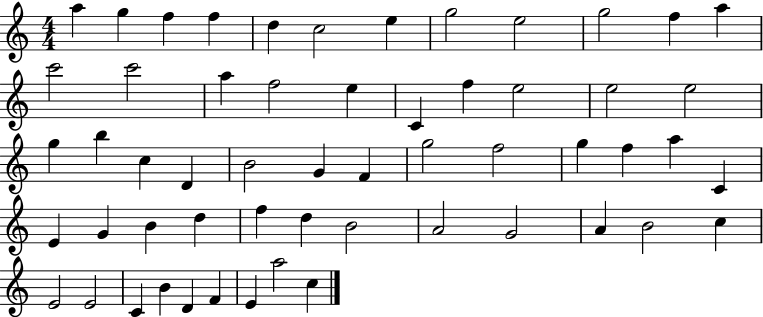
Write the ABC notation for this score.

X:1
T:
M:4/4
L:1/8
K:C
a2 g2 f2 f2 | d2 c4 e2 | g4 e4 | g4 f2 a2 |
c'4 c'4 | a2 f4 e2 | C2 f2 e4 | e4 e4 |
g2 b2 c2 D2 | B4 G2 F2 | g4 f4 | g2 f2 a2 C2 |
E2 G2 B2 d2 | f2 d2 B4 | A4 G4 | A2 B4 c2 |
E4 E4 | C2 B2 D2 F2 | E2 a4 c2 |]